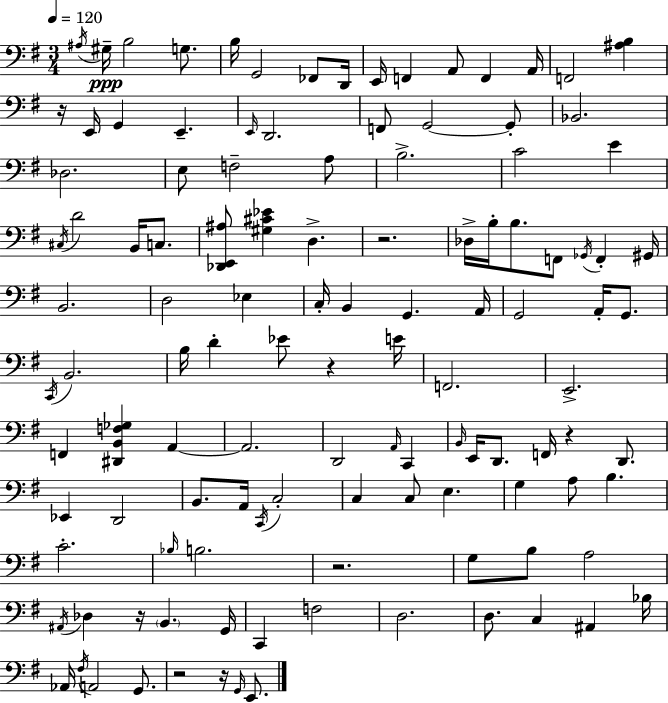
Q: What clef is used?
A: bass